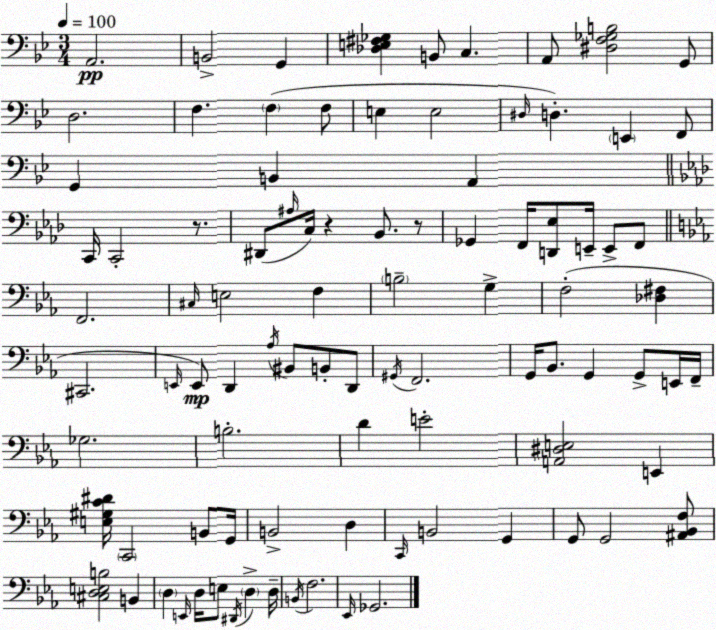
X:1
T:
M:3/4
L:1/8
Q:1/4=100
K:Bb clef=bass
!pp!A,,6 | !accent!=B,,4 G,,2 | [_D,=E,^F,_G,]2 =B,, C,3 | A,, [^D,F,_G,=B,]4 =G,, |
D,6 | F,3 (F,2 F, | =E,2 =E,4 | {^D,/2} .=D,3) =E,,2 F,, |
G,,2 =B,,2 A,,2 ||
K:Fm clef=bass
C,,/2 .C,,4 z3/2 | (^D,, {^A,/2} C,/2) z2 B,,3/2 z | _G,,2 F,,/2 [=D,,E,] !tenuto!=E,,/2 !accent!=E,, F,, ||
K:Eb clef=bass
F,,6 | {^C,/2} =E,4 F,2 | !tenuto!=B,4 !accent!G,2 | (.F,4 [_D,^F,]2 |
^C,,6 | {=E,,/2} !mp!=E,,) D,,2 {/A,/2} ^B,, .=B,, D,, | {/^G,,/2} F,,6 | G,,/2 B,,3/2 G,,2 !accent!G,, =E,,/2 !tenuto!F,,/2 |
_G,6 | .=B,6 | D2 .=E4 | [=A,,^D,=E,]4 =E,,2 |
[=E,^G,C^D]/2 C,,4 =B,, =G,,/2 | !accent!=B,,4 D,2 | {C,,/2} =B,,4 G,,2 | G,, G,,4 [^A,,B,,F,] |
[^C,D,=E,=B,]4 =B,,2 | D,2 {=E,,/2} D,/2 =E, {/^D,,/2} !accent!=D,2 !tenuto!=D,/2 | {/=B,,/2} F,6 | {E,,/2} _G,,6 |]